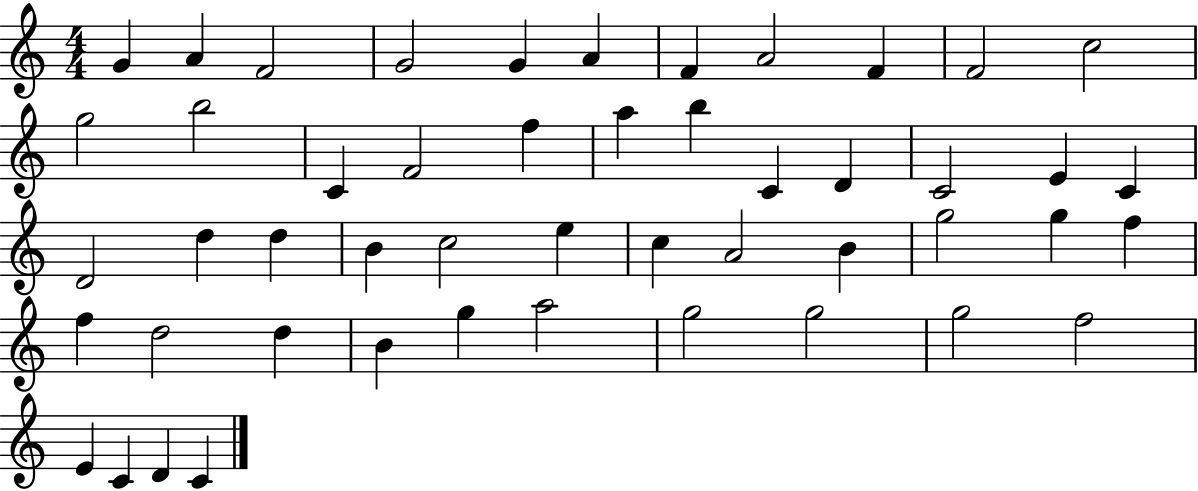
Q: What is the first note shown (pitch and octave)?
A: G4